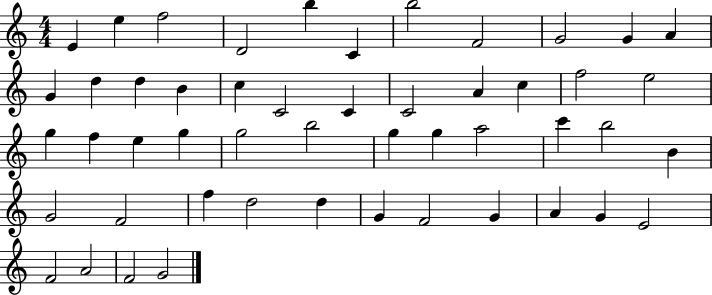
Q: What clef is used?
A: treble